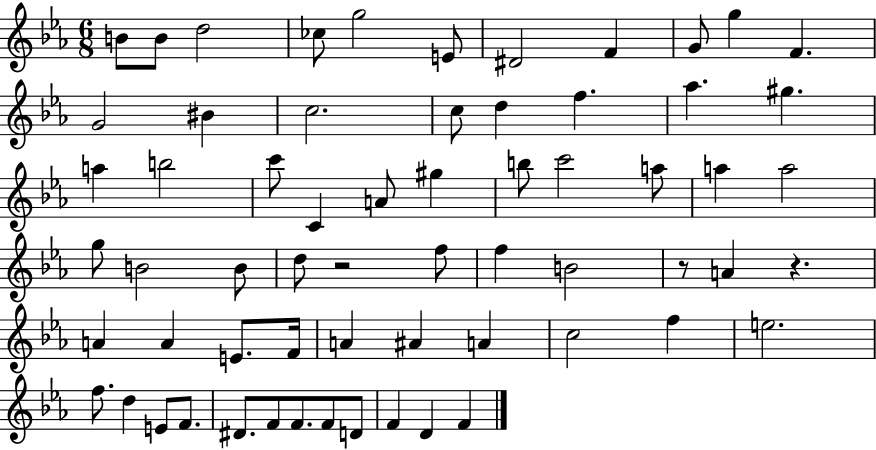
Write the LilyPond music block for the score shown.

{
  \clef treble
  \numericTimeSignature
  \time 6/8
  \key ees \major
  b'8 b'8 d''2 | ces''8 g''2 e'8 | dis'2 f'4 | g'8 g''4 f'4. | \break g'2 bis'4 | c''2. | c''8 d''4 f''4. | aes''4. gis''4. | \break a''4 b''2 | c'''8 c'4 a'8 gis''4 | b''8 c'''2 a''8 | a''4 a''2 | \break g''8 b'2 b'8 | d''8 r2 f''8 | f''4 b'2 | r8 a'4 r4. | \break a'4 a'4 e'8. f'16 | a'4 ais'4 a'4 | c''2 f''4 | e''2. | \break f''8. d''4 e'8 f'8. | dis'8. f'8 f'8. f'8 d'8 | f'4 d'4 f'4 | \bar "|."
}